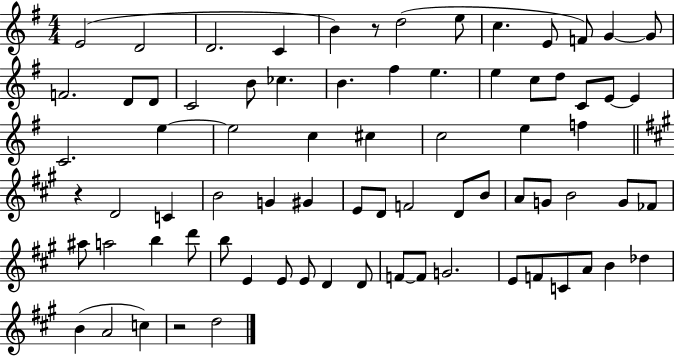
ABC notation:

X:1
T:
M:4/4
L:1/8
K:G
(E4 D4 | D6 C2 | B2) z (d4 e | c3 E =F) G2- G |
=F6 D D | C4 B _c3 | B3 f2 e3 | e2 c d C E- E2 |
C6 e2- | e4 c2 ^c2 | c4 e2 =f2 ||
K:A
z2 D4 =C2 | B4 =G2 ^G2 | E D =F4 D B | A =G B4 =G _F |
^a =a4 b2 d' | b E2 E E D2 D | =F- =F =G6 | E =F =C A B2 _d2 |
(B2 A4 =c2) | z4 d4 |]